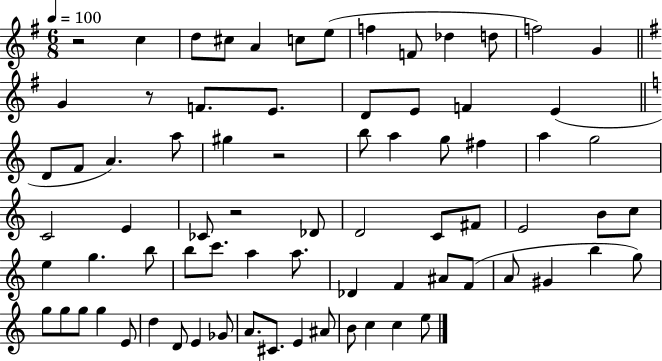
R/h C5/q D5/e C#5/e A4/q C5/e E5/e F5/q F4/e Db5/q D5/e F5/h G4/q G4/q R/e F4/e. E4/e. D4/e E4/e F4/q E4/q D4/e F4/e A4/q. A5/e G#5/q R/h B5/e A5/q G5/e F#5/q A5/q G5/h C4/h E4/q Cb4/e R/h Db4/e D4/h C4/e F#4/e E4/h B4/e C5/e E5/q G5/q. B5/e B5/e C6/e. A5/q A5/e. Db4/q F4/q A#4/e F4/e A4/e G#4/q B5/q G5/e G5/e G5/e G5/e G5/q E4/e D5/q D4/e E4/q Gb4/e A4/e. C#4/e. E4/q A#4/e B4/e C5/q C5/q E5/e